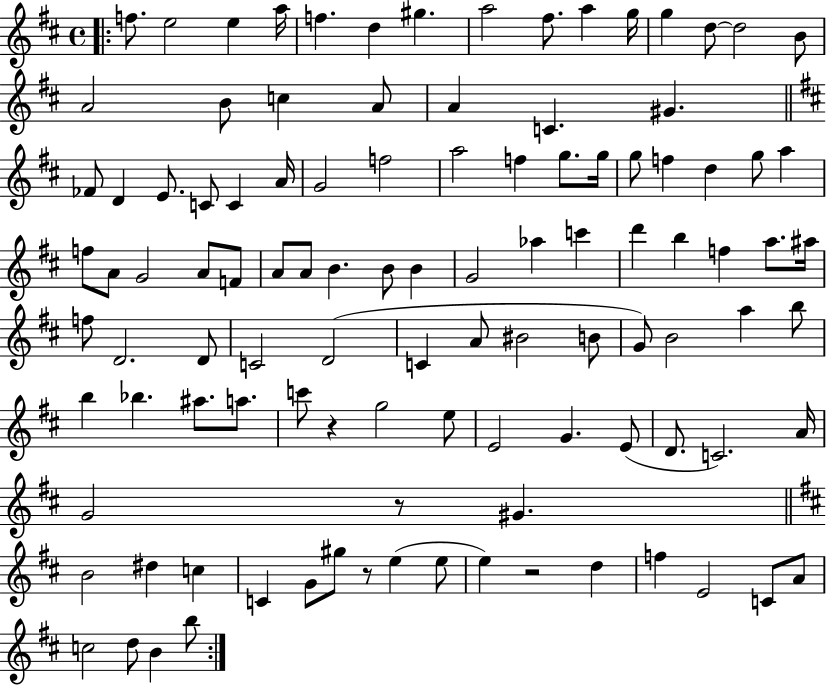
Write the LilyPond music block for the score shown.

{
  \clef treble
  \time 4/4
  \defaultTimeSignature
  \key d \major
  \repeat volta 2 { \bar ".|:" f''8. e''2 e''4 a''16 | f''4. d''4 gis''4. | a''2 fis''8. a''4 g''16 | g''4 d''8~ d''2 b'8 | \break a'2 b'8 c''4 a'8 | a'4 c'4. gis'4. | \bar "||" \break \key d \major fes'8 d'4 e'8. c'8 c'4 a'16 | g'2 f''2 | a''2 f''4 g''8. g''16 | g''8 f''4 d''4 g''8 a''4 | \break f''8 a'8 g'2 a'8 f'8 | a'8 a'8 b'4. b'8 b'4 | g'2 aes''4 c'''4 | d'''4 b''4 f''4 a''8. ais''16 | \break f''8 d'2. d'8 | c'2 d'2( | c'4 a'8 bis'2 b'8 | g'8) b'2 a''4 b''8 | \break b''4 bes''4. ais''8. a''8. | c'''8 r4 g''2 e''8 | e'2 g'4. e'8( | d'8. c'2.) a'16 | \break g'2 r8 gis'4. | \bar "||" \break \key b \minor b'2 dis''4 c''4 | c'4 g'8 gis''8 r8 e''4( e''8 | e''4) r2 d''4 | f''4 e'2 c'8 a'8 | \break c''2 d''8 b'4 b''8 | }
}